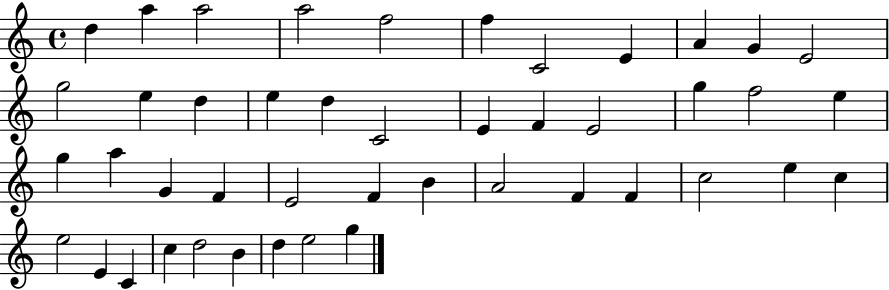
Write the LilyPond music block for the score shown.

{
  \clef treble
  \time 4/4
  \defaultTimeSignature
  \key c \major
  d''4 a''4 a''2 | a''2 f''2 | f''4 c'2 e'4 | a'4 g'4 e'2 | \break g''2 e''4 d''4 | e''4 d''4 c'2 | e'4 f'4 e'2 | g''4 f''2 e''4 | \break g''4 a''4 g'4 f'4 | e'2 f'4 b'4 | a'2 f'4 f'4 | c''2 e''4 c''4 | \break e''2 e'4 c'4 | c''4 d''2 b'4 | d''4 e''2 g''4 | \bar "|."
}